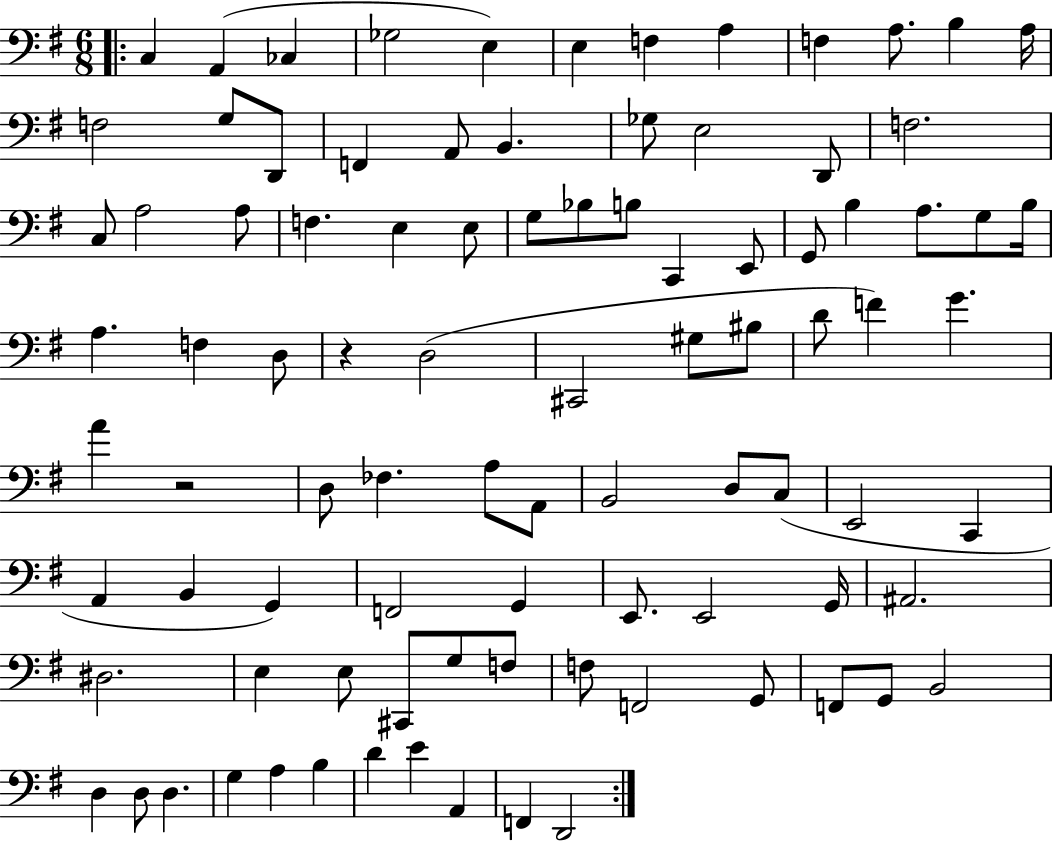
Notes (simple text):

C3/q A2/q Cb3/q Gb3/h E3/q E3/q F3/q A3/q F3/q A3/e. B3/q A3/s F3/h G3/e D2/e F2/q A2/e B2/q. Gb3/e E3/h D2/e F3/h. C3/e A3/h A3/e F3/q. E3/q E3/e G3/e Bb3/e B3/e C2/q E2/e G2/e B3/q A3/e. G3/e B3/s A3/q. F3/q D3/e R/q D3/h C#2/h G#3/e B#3/e D4/e F4/q G4/q. A4/q R/h D3/e Fb3/q. A3/e A2/e B2/h D3/e C3/e E2/h C2/q A2/q B2/q G2/q F2/h G2/q E2/e. E2/h G2/s A#2/h. D#3/h. E3/q E3/e C#2/e G3/e F3/e F3/e F2/h G2/e F2/e G2/e B2/h D3/q D3/e D3/q. G3/q A3/q B3/q D4/q E4/q A2/q F2/q D2/h